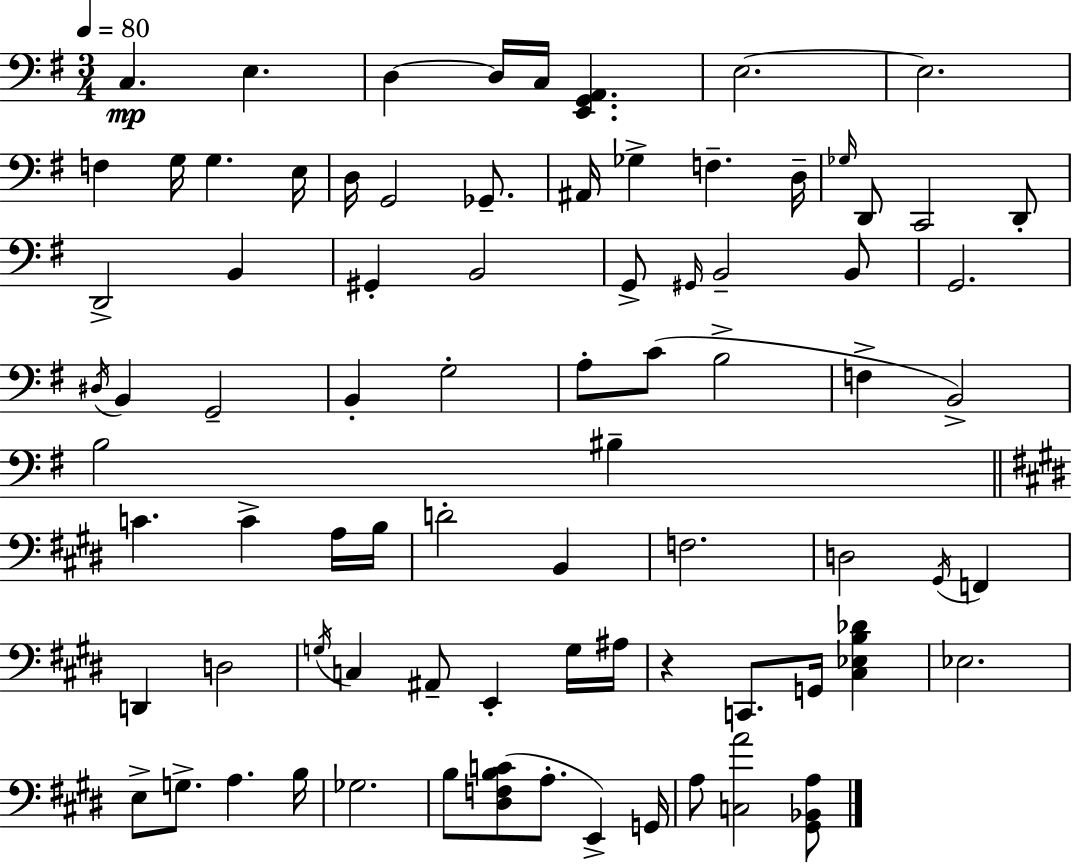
X:1
T:
M:3/4
L:1/8
Q:1/4=80
K:Em clef=bass
!mp!C,3 E,3 | D,2- D,/2 C,/2 [E,,G,,A,,]3 | E,6- | E,6 |
=F,2 G,/2 G,3 E,/2 | D,/2 G,,4 !tenuto!_G,,3/2 | ^A,,/2 !accent!_G,2 !tenuto!=F,3 !tenuto!D,/2 | {_G,/2} D,, C,,4 .D,, |
!accent!D,,4 B,,2 | .^G,,2 B,,4 | !accent!G,, {^G,,/2} !tenuto!B,,4 B,, | G,,6 |
{/^D,/2} B,,2 !tenuto!G,,4 | .B,,2 .G,4 | .A, (C !accent!B,4 | !accent!=F,2 !accent!B,,4) |
B,4 !tenuto!^B,2 ||
K:E clef=bass
=C3 !accent!=C2 A,/2 B,/2 | .=D4 B,,2 | =F,6 | =D,4 {/G,,/2} =F,,2 |
=D,,2 =D,4 | {/=G,/2} =C,2 !tenuto!^A,, .E,,2 =G,/2 ^A,/2 | z2 =C,,3/2 =G,,/2 [^C,_E,B,_D]2 | _E,6 |
!accent!E, !accent!=G,3/2 A,3 B,/2 | _G,6 | B, ([D,=F,B,=C] .A,3/2 !accent!E,,2) =G,,/2 | A, [=C,A]4 [G,,_B,,A,] |]